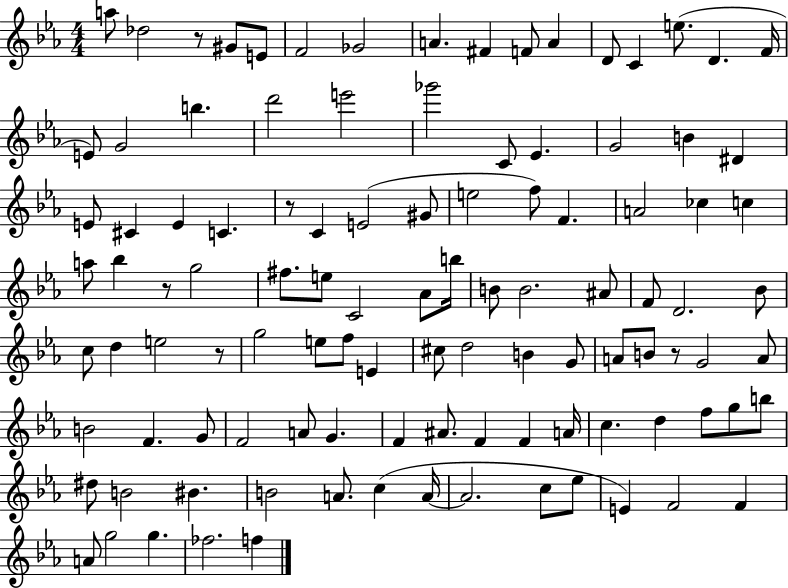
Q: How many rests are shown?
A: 5